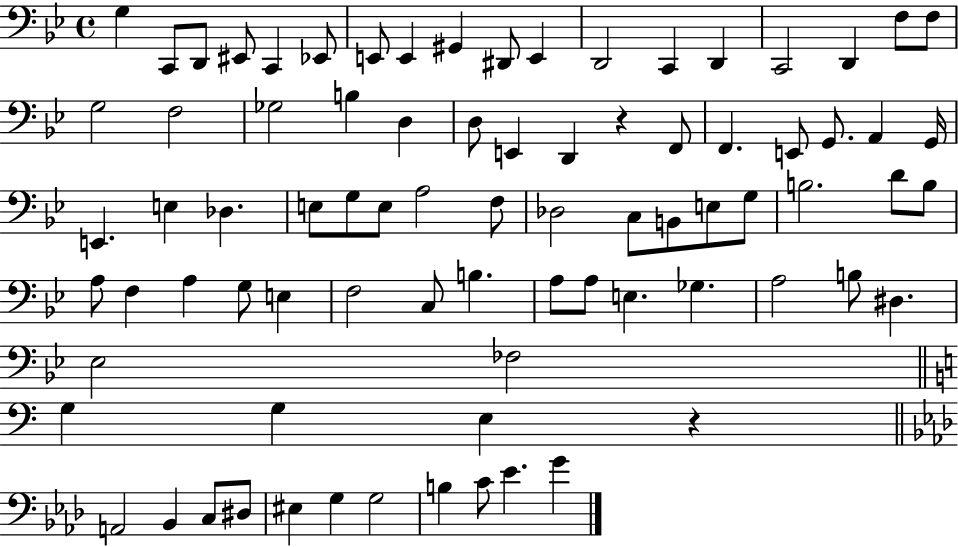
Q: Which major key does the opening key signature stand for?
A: Bb major